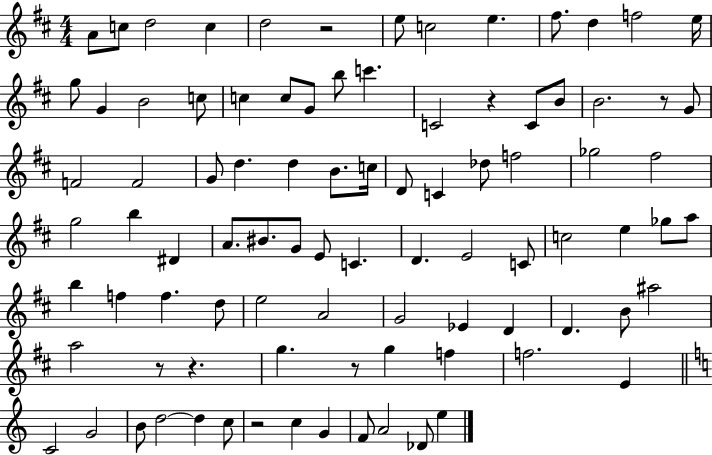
{
  \clef treble
  \numericTimeSignature
  \time 4/4
  \key d \major
  a'8 c''8 d''2 c''4 | d''2 r2 | e''8 c''2 e''4. | fis''8. d''4 f''2 e''16 | \break g''8 g'4 b'2 c''8 | c''4 c''8 g'8 b''8 c'''4. | c'2 r4 c'8 b'8 | b'2. r8 g'8 | \break f'2 f'2 | g'8 d''4. d''4 b'8. c''16 | d'8 c'4 des''8 f''2 | ges''2 fis''2 | \break g''2 b''4 dis'4 | a'8. bis'8. g'8 e'8 c'4. | d'4. e'2 c'8 | c''2 e''4 ges''8 a''8 | \break b''4 f''4 f''4. d''8 | e''2 a'2 | g'2 ees'4 d'4 | d'4. b'8 ais''2 | \break a''2 r8 r4. | g''4. r8 g''4 f''4 | f''2. e'4 | \bar "||" \break \key c \major c'2 g'2 | b'8 d''2~ d''4 c''8 | r2 c''4 g'4 | f'8 a'2 des'8 e''4 | \break \bar "|."
}